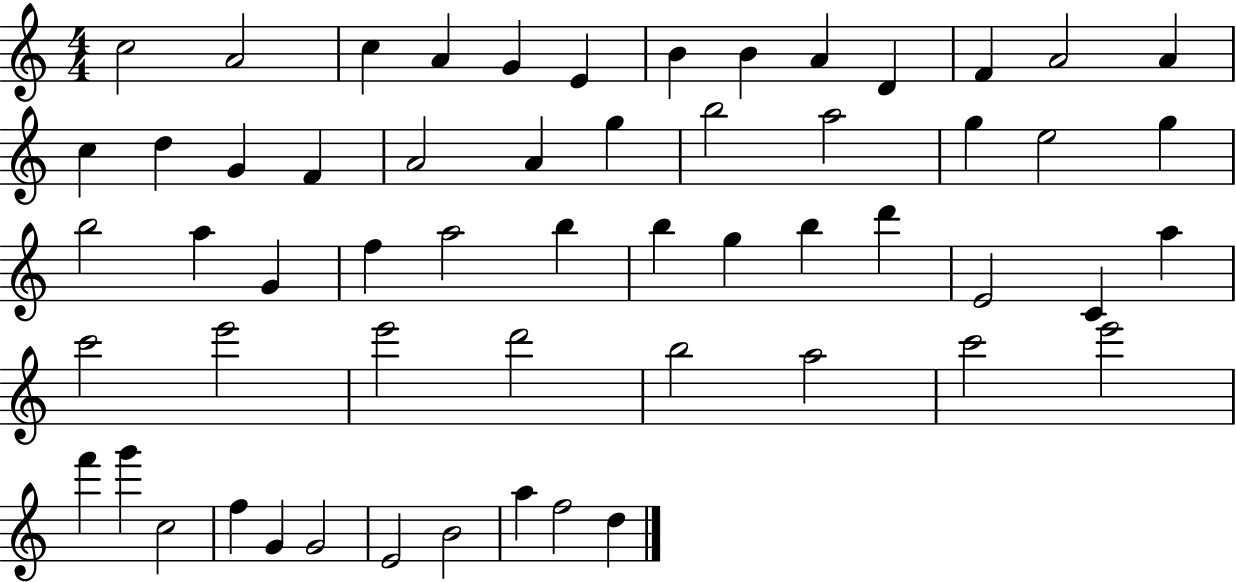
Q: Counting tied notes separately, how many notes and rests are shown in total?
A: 57